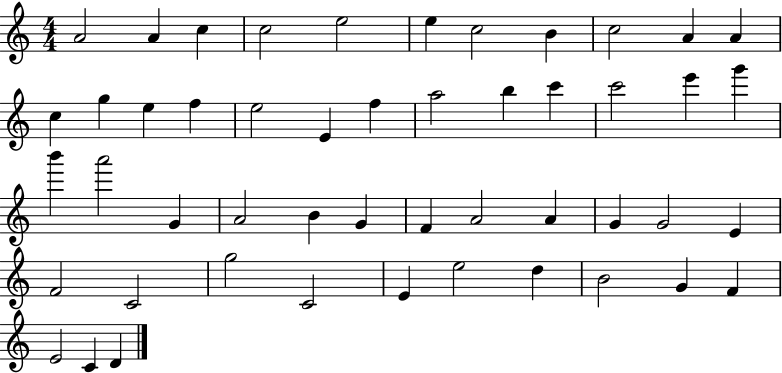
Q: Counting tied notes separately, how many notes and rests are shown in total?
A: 49